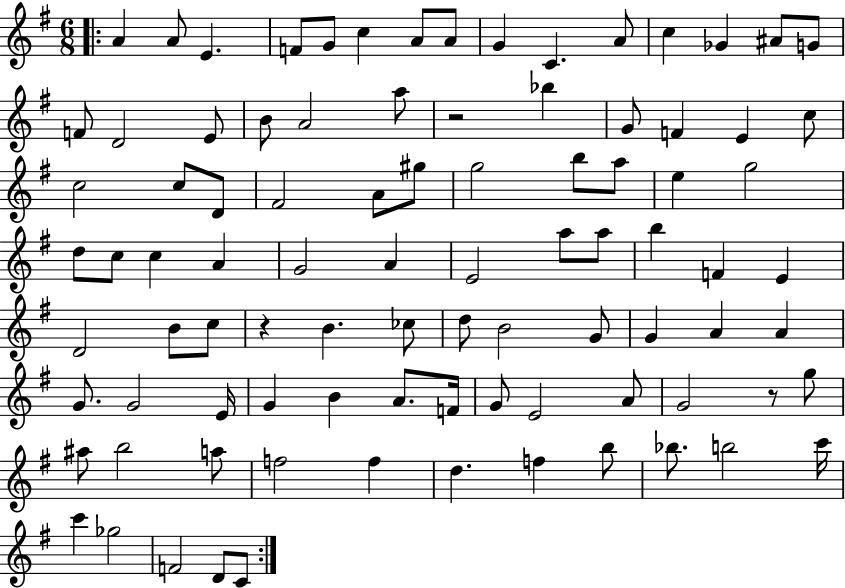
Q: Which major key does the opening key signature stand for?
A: G major